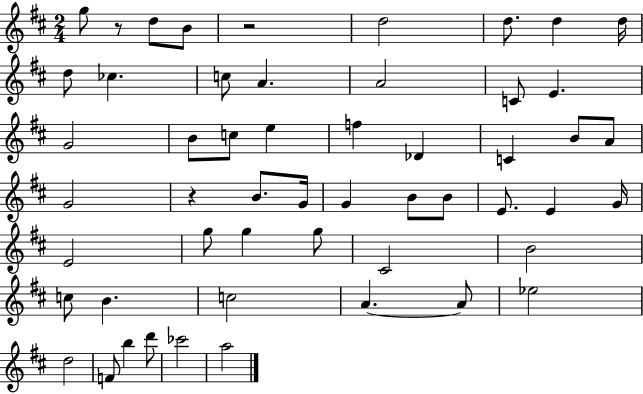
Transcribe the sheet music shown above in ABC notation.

X:1
T:
M:2/4
L:1/8
K:D
g z d B | z4 | d4 | d3/2 d2 d/2 |
d _c3 | =c A3 | A4 | =C E3 |
G4 | B =c e2 | =f2 _D2 | =C2 B A |
G4 | z2 B3/2 G/2 | G2 B B | E3/2 E2 G/2 |
E4 | g g2 g | C4 | B4 |
=c B3 | =c4 | A3- A | _e4 |
d4 | =F b2 d' | _c'4 | a4 |]